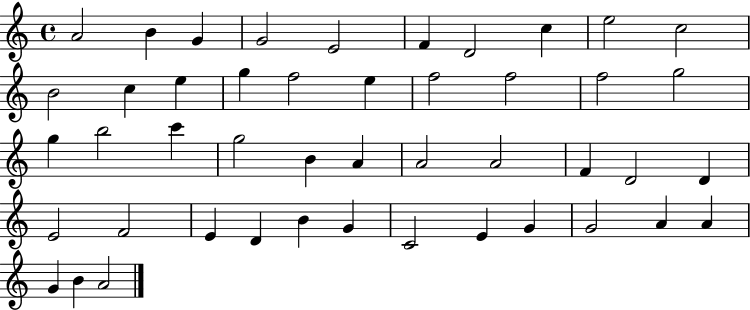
A4/h B4/q G4/q G4/h E4/h F4/q D4/h C5/q E5/h C5/h B4/h C5/q E5/q G5/q F5/h E5/q F5/h F5/h F5/h G5/h G5/q B5/h C6/q G5/h B4/q A4/q A4/h A4/h F4/q D4/h D4/q E4/h F4/h E4/q D4/q B4/q G4/q C4/h E4/q G4/q G4/h A4/q A4/q G4/q B4/q A4/h